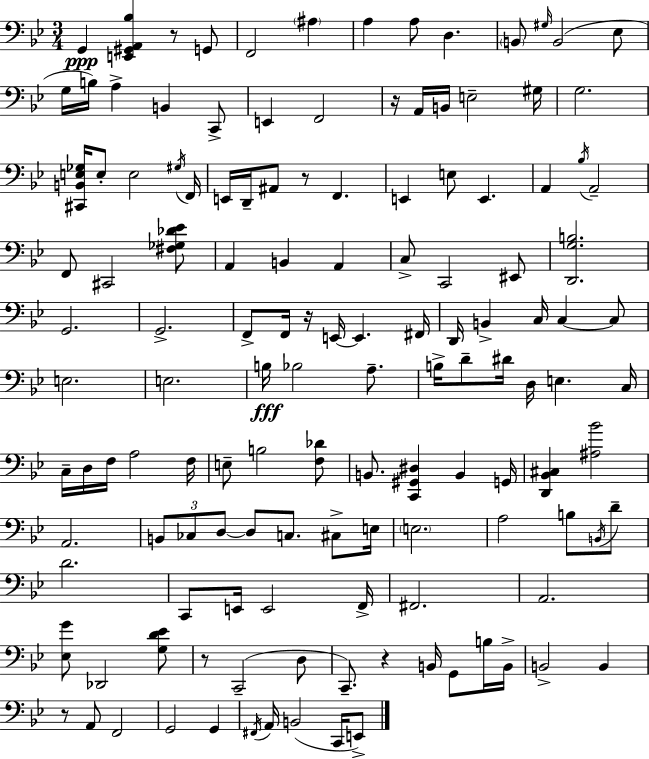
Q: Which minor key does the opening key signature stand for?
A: G minor